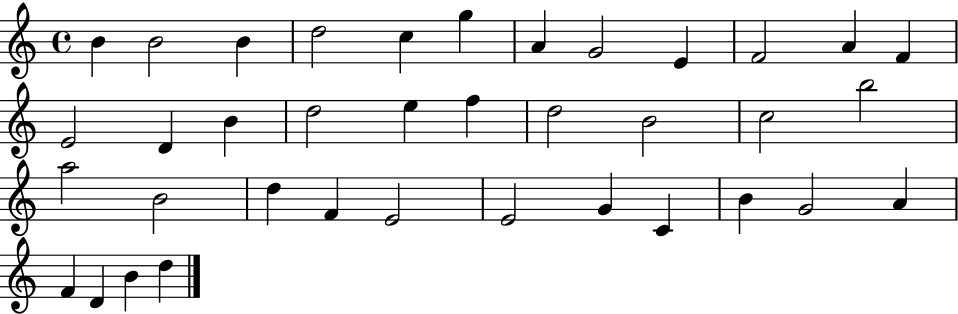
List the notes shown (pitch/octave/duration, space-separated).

B4/q B4/h B4/q D5/h C5/q G5/q A4/q G4/h E4/q F4/h A4/q F4/q E4/h D4/q B4/q D5/h E5/q F5/q D5/h B4/h C5/h B5/h A5/h B4/h D5/q F4/q E4/h E4/h G4/q C4/q B4/q G4/h A4/q F4/q D4/q B4/q D5/q